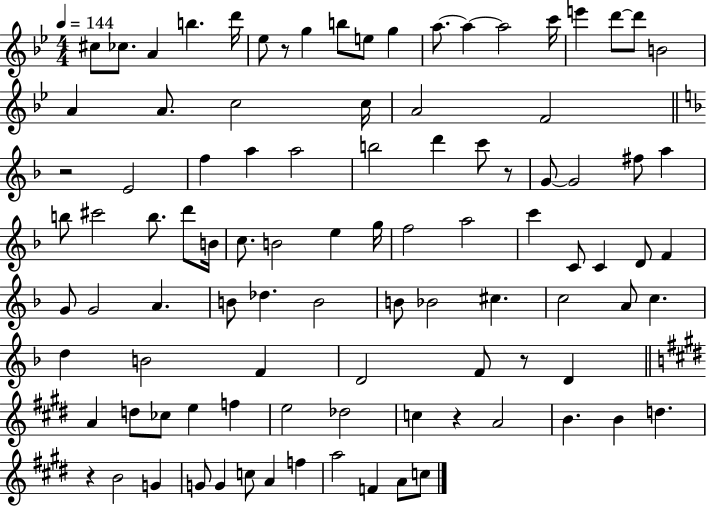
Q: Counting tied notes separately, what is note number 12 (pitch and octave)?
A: A5